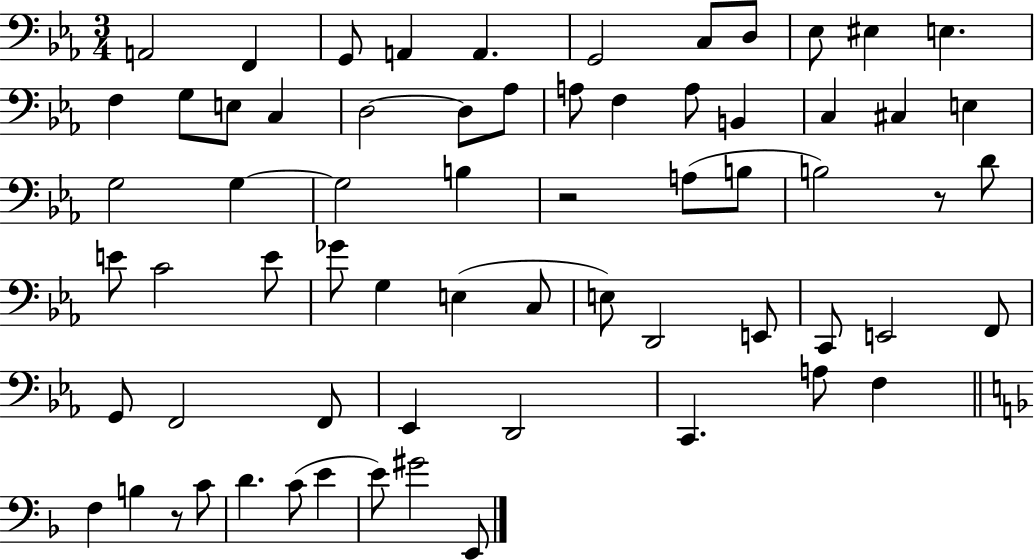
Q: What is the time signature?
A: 3/4